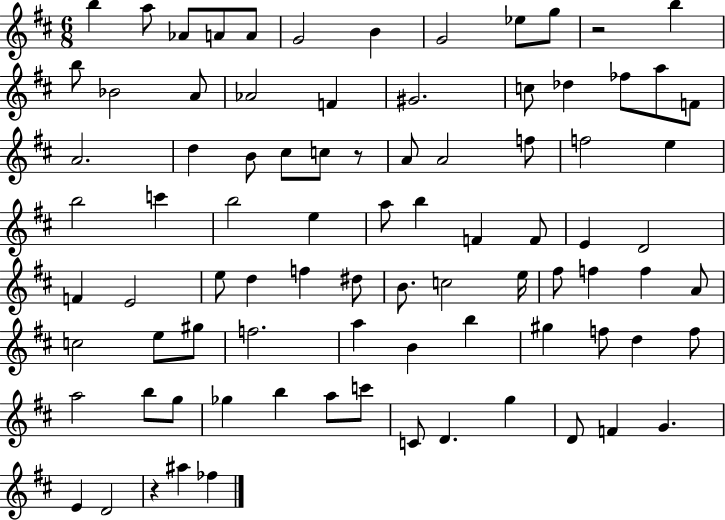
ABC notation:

X:1
T:
M:6/8
L:1/8
K:D
b2 a _A =A =A | G4 B2 | G4 _e g | z4 b2 |
b _B4 A | _A4 =F2 | ^G6 | =c _d2 _f a =F |
A6 | d2 B c =c z | A A4 =f | =f4 e2 |
b4 =c'2 | b4 e2 | a b2 =F2 =F | E2 D4 |
=F2 E4 | e d2 =f2 ^d | B3/2 =c4 e/2 | f =f2 =f2 A |
=c4 e ^g | =f6 | a2 B2 b2 | ^g2 =f d2 =f |
a4 b g | _g2 b2 a =c' | =C D3 g2 | D =F2 G3 |
E2 D4 | z2 ^a2 _f2 |]